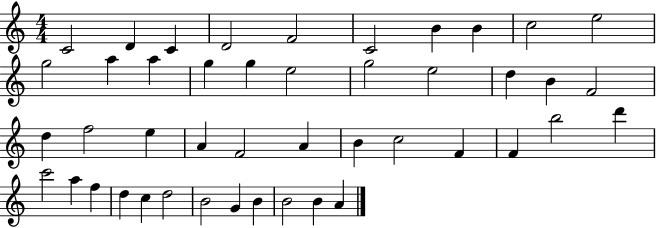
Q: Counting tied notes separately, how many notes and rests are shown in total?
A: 45